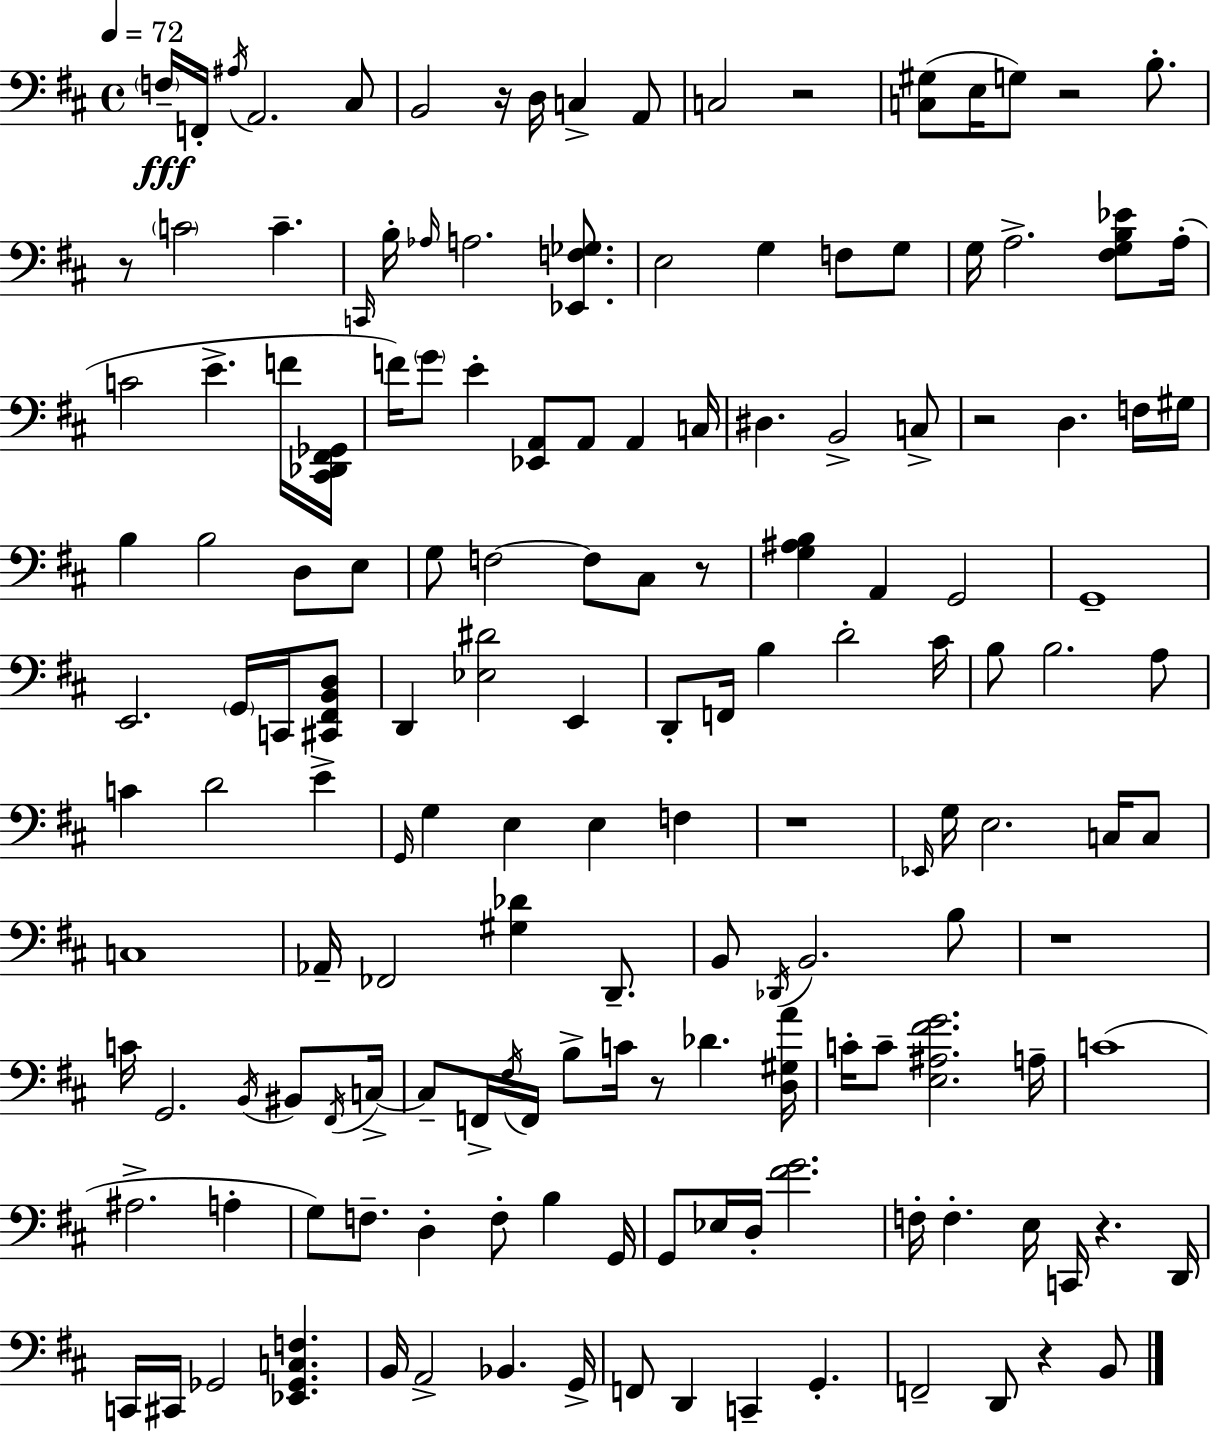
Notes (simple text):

F3/s F2/s {A#3/s} A2/h. C#3/e B2/h R/s D3/s C3/q A2/e C3/h R/h [C3,G#3]/e E3/s G3/e R/h B3/e. R/e C4/h C4/q. {C2/s} B3/s {Ab3/s} A3/h. [Eb2,F3,Gb3]/e. E3/h G3/q F3/e G3/e G3/s A3/h. [F#3,G3,B3,Eb4]/e A3/s C4/h E4/q. F4/s [C#2,Db2,F#2,Gb2]/s F4/s G4/e E4/q [Eb2,A2]/e A2/e A2/q C3/s D#3/q. B2/h C3/e R/h D3/q. F3/s G#3/s B3/q B3/h D3/e E3/e G3/e F3/h F3/e C#3/e R/e [G3,A#3,B3]/q A2/q G2/h G2/w E2/h. G2/s C2/s [C#2,F#2,B2,D3]/e D2/q [Eb3,D#4]/h E2/q D2/e F2/s B3/q D4/h C#4/s B3/e B3/h. A3/e C4/q D4/h E4/q {G2/s} G3/q E3/q E3/q F3/q R/w {Eb2/s} G3/s E3/h. C3/s C3/e C3/w Ab2/s Fb2/h [G#3,Db4]/q D2/e. B2/e {Db2/s} B2/h. B3/e R/w C4/s G2/h. {B2/s} B#2/e {F#2/s} C3/s C3/e F2/s {F#3/s} F2/s B3/e C4/s R/e Db4/q. [D3,G#3,A4]/s C4/s C4/e [E3,A#3,F#4,G4]/h. A3/s C4/w A#3/h. A3/q G3/e F3/e. D3/q F3/e B3/q G2/s G2/e Eb3/s D3/s [F#4,G4]/h. F3/s F3/q. E3/s C2/s R/q. D2/s C2/s C#2/s Gb2/h [Eb2,Gb2,C3,F3]/q. B2/s A2/h Bb2/q. G2/s F2/e D2/q C2/q G2/q. F2/h D2/e R/q B2/e